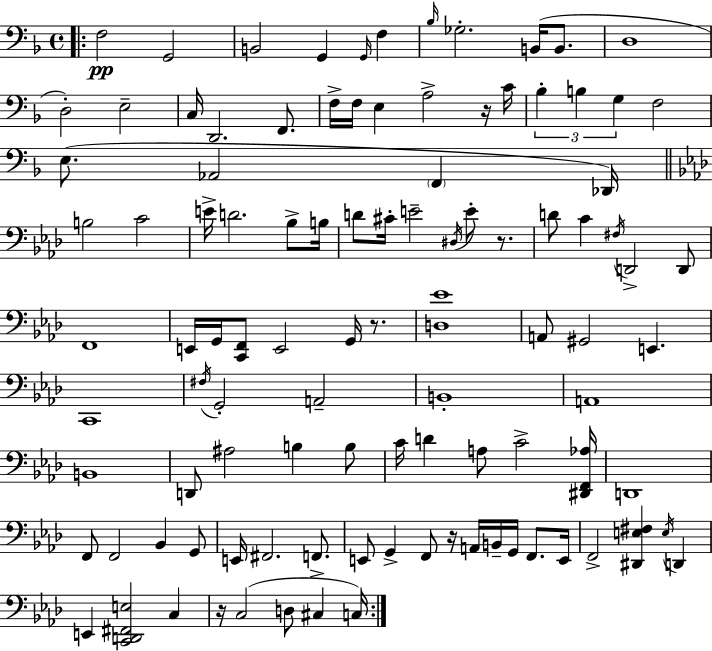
{
  \clef bass
  \time 4/4
  \defaultTimeSignature
  \key f \major
  \repeat volta 2 { \bar ".|:" f2\pp g,2 | b,2 g,4 \grace { g,16 } f4 | \grace { bes16 } ges2.-. b,16( b,8. | d1 | \break d2-.) e2-- | c16 d,2. f,8. | f16-> f16 e4 a2-> r16 c'16 | \tuplet 3/2 { bes4-. b4 g4 } f2 | \break e8.( aes,2 \parenthesize f,4 des,16) | \bar "||" \break \key aes \major b2 c'2 | e'16-> d'2. bes8-> b16 | d'8 cis'16-. e'2-- \acciaccatura { dis16 } e'8-. r8. | d'8 c'4 \acciaccatura { fis16 } d,2-> d,8 | \break f,1 | e,16 g,16 <c, f,>8 e,2 g,16 r8. | <d ees'>1 | a,8 gis,2 e,4. | \break c,1 | \acciaccatura { fis16 } g,2-. a,2-- | b,1-. | a,1 | \break b,1 | d,8 ais2 b4 b8 | c'16 d'4 a8 c'2-> <dis, f, aes>16 | d,1 | \break f,8 f,2 bes,4 g,8 | e,16 fis,2. f,8.-> | e,8 g,4-> f,8 r16 a,16 b,16-- g,16 f,8. e,16 | f,2-> <dis, e fis>4 \acciaccatura { e16 } d,4 | \break e,4 <c, d, fis, e>2 c4 | r16 c2( d8 cis4 c16) | }
}